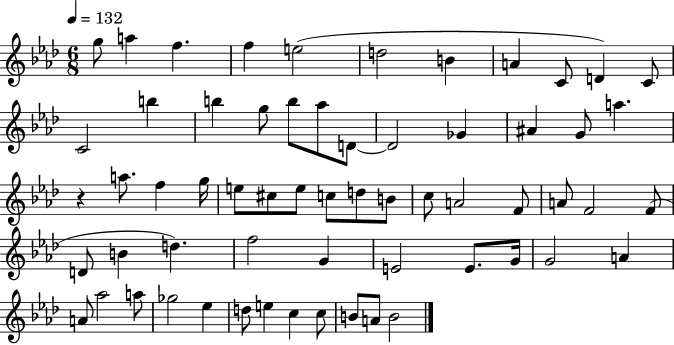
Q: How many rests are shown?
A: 1